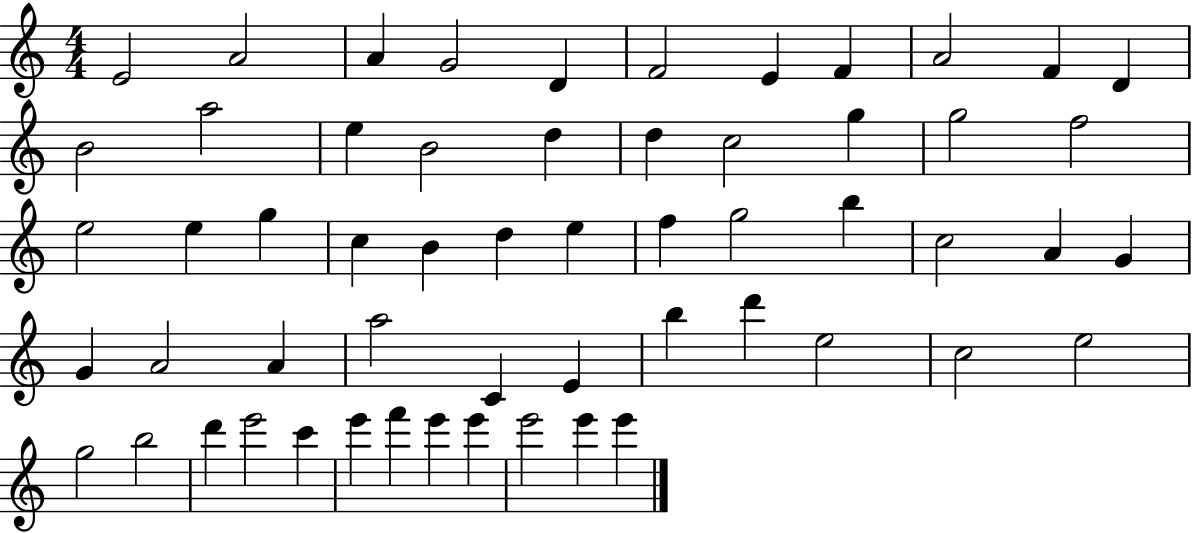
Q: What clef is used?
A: treble